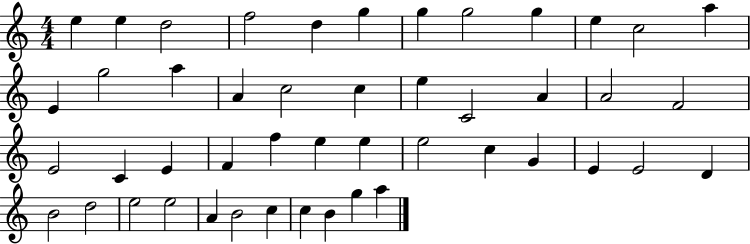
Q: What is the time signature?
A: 4/4